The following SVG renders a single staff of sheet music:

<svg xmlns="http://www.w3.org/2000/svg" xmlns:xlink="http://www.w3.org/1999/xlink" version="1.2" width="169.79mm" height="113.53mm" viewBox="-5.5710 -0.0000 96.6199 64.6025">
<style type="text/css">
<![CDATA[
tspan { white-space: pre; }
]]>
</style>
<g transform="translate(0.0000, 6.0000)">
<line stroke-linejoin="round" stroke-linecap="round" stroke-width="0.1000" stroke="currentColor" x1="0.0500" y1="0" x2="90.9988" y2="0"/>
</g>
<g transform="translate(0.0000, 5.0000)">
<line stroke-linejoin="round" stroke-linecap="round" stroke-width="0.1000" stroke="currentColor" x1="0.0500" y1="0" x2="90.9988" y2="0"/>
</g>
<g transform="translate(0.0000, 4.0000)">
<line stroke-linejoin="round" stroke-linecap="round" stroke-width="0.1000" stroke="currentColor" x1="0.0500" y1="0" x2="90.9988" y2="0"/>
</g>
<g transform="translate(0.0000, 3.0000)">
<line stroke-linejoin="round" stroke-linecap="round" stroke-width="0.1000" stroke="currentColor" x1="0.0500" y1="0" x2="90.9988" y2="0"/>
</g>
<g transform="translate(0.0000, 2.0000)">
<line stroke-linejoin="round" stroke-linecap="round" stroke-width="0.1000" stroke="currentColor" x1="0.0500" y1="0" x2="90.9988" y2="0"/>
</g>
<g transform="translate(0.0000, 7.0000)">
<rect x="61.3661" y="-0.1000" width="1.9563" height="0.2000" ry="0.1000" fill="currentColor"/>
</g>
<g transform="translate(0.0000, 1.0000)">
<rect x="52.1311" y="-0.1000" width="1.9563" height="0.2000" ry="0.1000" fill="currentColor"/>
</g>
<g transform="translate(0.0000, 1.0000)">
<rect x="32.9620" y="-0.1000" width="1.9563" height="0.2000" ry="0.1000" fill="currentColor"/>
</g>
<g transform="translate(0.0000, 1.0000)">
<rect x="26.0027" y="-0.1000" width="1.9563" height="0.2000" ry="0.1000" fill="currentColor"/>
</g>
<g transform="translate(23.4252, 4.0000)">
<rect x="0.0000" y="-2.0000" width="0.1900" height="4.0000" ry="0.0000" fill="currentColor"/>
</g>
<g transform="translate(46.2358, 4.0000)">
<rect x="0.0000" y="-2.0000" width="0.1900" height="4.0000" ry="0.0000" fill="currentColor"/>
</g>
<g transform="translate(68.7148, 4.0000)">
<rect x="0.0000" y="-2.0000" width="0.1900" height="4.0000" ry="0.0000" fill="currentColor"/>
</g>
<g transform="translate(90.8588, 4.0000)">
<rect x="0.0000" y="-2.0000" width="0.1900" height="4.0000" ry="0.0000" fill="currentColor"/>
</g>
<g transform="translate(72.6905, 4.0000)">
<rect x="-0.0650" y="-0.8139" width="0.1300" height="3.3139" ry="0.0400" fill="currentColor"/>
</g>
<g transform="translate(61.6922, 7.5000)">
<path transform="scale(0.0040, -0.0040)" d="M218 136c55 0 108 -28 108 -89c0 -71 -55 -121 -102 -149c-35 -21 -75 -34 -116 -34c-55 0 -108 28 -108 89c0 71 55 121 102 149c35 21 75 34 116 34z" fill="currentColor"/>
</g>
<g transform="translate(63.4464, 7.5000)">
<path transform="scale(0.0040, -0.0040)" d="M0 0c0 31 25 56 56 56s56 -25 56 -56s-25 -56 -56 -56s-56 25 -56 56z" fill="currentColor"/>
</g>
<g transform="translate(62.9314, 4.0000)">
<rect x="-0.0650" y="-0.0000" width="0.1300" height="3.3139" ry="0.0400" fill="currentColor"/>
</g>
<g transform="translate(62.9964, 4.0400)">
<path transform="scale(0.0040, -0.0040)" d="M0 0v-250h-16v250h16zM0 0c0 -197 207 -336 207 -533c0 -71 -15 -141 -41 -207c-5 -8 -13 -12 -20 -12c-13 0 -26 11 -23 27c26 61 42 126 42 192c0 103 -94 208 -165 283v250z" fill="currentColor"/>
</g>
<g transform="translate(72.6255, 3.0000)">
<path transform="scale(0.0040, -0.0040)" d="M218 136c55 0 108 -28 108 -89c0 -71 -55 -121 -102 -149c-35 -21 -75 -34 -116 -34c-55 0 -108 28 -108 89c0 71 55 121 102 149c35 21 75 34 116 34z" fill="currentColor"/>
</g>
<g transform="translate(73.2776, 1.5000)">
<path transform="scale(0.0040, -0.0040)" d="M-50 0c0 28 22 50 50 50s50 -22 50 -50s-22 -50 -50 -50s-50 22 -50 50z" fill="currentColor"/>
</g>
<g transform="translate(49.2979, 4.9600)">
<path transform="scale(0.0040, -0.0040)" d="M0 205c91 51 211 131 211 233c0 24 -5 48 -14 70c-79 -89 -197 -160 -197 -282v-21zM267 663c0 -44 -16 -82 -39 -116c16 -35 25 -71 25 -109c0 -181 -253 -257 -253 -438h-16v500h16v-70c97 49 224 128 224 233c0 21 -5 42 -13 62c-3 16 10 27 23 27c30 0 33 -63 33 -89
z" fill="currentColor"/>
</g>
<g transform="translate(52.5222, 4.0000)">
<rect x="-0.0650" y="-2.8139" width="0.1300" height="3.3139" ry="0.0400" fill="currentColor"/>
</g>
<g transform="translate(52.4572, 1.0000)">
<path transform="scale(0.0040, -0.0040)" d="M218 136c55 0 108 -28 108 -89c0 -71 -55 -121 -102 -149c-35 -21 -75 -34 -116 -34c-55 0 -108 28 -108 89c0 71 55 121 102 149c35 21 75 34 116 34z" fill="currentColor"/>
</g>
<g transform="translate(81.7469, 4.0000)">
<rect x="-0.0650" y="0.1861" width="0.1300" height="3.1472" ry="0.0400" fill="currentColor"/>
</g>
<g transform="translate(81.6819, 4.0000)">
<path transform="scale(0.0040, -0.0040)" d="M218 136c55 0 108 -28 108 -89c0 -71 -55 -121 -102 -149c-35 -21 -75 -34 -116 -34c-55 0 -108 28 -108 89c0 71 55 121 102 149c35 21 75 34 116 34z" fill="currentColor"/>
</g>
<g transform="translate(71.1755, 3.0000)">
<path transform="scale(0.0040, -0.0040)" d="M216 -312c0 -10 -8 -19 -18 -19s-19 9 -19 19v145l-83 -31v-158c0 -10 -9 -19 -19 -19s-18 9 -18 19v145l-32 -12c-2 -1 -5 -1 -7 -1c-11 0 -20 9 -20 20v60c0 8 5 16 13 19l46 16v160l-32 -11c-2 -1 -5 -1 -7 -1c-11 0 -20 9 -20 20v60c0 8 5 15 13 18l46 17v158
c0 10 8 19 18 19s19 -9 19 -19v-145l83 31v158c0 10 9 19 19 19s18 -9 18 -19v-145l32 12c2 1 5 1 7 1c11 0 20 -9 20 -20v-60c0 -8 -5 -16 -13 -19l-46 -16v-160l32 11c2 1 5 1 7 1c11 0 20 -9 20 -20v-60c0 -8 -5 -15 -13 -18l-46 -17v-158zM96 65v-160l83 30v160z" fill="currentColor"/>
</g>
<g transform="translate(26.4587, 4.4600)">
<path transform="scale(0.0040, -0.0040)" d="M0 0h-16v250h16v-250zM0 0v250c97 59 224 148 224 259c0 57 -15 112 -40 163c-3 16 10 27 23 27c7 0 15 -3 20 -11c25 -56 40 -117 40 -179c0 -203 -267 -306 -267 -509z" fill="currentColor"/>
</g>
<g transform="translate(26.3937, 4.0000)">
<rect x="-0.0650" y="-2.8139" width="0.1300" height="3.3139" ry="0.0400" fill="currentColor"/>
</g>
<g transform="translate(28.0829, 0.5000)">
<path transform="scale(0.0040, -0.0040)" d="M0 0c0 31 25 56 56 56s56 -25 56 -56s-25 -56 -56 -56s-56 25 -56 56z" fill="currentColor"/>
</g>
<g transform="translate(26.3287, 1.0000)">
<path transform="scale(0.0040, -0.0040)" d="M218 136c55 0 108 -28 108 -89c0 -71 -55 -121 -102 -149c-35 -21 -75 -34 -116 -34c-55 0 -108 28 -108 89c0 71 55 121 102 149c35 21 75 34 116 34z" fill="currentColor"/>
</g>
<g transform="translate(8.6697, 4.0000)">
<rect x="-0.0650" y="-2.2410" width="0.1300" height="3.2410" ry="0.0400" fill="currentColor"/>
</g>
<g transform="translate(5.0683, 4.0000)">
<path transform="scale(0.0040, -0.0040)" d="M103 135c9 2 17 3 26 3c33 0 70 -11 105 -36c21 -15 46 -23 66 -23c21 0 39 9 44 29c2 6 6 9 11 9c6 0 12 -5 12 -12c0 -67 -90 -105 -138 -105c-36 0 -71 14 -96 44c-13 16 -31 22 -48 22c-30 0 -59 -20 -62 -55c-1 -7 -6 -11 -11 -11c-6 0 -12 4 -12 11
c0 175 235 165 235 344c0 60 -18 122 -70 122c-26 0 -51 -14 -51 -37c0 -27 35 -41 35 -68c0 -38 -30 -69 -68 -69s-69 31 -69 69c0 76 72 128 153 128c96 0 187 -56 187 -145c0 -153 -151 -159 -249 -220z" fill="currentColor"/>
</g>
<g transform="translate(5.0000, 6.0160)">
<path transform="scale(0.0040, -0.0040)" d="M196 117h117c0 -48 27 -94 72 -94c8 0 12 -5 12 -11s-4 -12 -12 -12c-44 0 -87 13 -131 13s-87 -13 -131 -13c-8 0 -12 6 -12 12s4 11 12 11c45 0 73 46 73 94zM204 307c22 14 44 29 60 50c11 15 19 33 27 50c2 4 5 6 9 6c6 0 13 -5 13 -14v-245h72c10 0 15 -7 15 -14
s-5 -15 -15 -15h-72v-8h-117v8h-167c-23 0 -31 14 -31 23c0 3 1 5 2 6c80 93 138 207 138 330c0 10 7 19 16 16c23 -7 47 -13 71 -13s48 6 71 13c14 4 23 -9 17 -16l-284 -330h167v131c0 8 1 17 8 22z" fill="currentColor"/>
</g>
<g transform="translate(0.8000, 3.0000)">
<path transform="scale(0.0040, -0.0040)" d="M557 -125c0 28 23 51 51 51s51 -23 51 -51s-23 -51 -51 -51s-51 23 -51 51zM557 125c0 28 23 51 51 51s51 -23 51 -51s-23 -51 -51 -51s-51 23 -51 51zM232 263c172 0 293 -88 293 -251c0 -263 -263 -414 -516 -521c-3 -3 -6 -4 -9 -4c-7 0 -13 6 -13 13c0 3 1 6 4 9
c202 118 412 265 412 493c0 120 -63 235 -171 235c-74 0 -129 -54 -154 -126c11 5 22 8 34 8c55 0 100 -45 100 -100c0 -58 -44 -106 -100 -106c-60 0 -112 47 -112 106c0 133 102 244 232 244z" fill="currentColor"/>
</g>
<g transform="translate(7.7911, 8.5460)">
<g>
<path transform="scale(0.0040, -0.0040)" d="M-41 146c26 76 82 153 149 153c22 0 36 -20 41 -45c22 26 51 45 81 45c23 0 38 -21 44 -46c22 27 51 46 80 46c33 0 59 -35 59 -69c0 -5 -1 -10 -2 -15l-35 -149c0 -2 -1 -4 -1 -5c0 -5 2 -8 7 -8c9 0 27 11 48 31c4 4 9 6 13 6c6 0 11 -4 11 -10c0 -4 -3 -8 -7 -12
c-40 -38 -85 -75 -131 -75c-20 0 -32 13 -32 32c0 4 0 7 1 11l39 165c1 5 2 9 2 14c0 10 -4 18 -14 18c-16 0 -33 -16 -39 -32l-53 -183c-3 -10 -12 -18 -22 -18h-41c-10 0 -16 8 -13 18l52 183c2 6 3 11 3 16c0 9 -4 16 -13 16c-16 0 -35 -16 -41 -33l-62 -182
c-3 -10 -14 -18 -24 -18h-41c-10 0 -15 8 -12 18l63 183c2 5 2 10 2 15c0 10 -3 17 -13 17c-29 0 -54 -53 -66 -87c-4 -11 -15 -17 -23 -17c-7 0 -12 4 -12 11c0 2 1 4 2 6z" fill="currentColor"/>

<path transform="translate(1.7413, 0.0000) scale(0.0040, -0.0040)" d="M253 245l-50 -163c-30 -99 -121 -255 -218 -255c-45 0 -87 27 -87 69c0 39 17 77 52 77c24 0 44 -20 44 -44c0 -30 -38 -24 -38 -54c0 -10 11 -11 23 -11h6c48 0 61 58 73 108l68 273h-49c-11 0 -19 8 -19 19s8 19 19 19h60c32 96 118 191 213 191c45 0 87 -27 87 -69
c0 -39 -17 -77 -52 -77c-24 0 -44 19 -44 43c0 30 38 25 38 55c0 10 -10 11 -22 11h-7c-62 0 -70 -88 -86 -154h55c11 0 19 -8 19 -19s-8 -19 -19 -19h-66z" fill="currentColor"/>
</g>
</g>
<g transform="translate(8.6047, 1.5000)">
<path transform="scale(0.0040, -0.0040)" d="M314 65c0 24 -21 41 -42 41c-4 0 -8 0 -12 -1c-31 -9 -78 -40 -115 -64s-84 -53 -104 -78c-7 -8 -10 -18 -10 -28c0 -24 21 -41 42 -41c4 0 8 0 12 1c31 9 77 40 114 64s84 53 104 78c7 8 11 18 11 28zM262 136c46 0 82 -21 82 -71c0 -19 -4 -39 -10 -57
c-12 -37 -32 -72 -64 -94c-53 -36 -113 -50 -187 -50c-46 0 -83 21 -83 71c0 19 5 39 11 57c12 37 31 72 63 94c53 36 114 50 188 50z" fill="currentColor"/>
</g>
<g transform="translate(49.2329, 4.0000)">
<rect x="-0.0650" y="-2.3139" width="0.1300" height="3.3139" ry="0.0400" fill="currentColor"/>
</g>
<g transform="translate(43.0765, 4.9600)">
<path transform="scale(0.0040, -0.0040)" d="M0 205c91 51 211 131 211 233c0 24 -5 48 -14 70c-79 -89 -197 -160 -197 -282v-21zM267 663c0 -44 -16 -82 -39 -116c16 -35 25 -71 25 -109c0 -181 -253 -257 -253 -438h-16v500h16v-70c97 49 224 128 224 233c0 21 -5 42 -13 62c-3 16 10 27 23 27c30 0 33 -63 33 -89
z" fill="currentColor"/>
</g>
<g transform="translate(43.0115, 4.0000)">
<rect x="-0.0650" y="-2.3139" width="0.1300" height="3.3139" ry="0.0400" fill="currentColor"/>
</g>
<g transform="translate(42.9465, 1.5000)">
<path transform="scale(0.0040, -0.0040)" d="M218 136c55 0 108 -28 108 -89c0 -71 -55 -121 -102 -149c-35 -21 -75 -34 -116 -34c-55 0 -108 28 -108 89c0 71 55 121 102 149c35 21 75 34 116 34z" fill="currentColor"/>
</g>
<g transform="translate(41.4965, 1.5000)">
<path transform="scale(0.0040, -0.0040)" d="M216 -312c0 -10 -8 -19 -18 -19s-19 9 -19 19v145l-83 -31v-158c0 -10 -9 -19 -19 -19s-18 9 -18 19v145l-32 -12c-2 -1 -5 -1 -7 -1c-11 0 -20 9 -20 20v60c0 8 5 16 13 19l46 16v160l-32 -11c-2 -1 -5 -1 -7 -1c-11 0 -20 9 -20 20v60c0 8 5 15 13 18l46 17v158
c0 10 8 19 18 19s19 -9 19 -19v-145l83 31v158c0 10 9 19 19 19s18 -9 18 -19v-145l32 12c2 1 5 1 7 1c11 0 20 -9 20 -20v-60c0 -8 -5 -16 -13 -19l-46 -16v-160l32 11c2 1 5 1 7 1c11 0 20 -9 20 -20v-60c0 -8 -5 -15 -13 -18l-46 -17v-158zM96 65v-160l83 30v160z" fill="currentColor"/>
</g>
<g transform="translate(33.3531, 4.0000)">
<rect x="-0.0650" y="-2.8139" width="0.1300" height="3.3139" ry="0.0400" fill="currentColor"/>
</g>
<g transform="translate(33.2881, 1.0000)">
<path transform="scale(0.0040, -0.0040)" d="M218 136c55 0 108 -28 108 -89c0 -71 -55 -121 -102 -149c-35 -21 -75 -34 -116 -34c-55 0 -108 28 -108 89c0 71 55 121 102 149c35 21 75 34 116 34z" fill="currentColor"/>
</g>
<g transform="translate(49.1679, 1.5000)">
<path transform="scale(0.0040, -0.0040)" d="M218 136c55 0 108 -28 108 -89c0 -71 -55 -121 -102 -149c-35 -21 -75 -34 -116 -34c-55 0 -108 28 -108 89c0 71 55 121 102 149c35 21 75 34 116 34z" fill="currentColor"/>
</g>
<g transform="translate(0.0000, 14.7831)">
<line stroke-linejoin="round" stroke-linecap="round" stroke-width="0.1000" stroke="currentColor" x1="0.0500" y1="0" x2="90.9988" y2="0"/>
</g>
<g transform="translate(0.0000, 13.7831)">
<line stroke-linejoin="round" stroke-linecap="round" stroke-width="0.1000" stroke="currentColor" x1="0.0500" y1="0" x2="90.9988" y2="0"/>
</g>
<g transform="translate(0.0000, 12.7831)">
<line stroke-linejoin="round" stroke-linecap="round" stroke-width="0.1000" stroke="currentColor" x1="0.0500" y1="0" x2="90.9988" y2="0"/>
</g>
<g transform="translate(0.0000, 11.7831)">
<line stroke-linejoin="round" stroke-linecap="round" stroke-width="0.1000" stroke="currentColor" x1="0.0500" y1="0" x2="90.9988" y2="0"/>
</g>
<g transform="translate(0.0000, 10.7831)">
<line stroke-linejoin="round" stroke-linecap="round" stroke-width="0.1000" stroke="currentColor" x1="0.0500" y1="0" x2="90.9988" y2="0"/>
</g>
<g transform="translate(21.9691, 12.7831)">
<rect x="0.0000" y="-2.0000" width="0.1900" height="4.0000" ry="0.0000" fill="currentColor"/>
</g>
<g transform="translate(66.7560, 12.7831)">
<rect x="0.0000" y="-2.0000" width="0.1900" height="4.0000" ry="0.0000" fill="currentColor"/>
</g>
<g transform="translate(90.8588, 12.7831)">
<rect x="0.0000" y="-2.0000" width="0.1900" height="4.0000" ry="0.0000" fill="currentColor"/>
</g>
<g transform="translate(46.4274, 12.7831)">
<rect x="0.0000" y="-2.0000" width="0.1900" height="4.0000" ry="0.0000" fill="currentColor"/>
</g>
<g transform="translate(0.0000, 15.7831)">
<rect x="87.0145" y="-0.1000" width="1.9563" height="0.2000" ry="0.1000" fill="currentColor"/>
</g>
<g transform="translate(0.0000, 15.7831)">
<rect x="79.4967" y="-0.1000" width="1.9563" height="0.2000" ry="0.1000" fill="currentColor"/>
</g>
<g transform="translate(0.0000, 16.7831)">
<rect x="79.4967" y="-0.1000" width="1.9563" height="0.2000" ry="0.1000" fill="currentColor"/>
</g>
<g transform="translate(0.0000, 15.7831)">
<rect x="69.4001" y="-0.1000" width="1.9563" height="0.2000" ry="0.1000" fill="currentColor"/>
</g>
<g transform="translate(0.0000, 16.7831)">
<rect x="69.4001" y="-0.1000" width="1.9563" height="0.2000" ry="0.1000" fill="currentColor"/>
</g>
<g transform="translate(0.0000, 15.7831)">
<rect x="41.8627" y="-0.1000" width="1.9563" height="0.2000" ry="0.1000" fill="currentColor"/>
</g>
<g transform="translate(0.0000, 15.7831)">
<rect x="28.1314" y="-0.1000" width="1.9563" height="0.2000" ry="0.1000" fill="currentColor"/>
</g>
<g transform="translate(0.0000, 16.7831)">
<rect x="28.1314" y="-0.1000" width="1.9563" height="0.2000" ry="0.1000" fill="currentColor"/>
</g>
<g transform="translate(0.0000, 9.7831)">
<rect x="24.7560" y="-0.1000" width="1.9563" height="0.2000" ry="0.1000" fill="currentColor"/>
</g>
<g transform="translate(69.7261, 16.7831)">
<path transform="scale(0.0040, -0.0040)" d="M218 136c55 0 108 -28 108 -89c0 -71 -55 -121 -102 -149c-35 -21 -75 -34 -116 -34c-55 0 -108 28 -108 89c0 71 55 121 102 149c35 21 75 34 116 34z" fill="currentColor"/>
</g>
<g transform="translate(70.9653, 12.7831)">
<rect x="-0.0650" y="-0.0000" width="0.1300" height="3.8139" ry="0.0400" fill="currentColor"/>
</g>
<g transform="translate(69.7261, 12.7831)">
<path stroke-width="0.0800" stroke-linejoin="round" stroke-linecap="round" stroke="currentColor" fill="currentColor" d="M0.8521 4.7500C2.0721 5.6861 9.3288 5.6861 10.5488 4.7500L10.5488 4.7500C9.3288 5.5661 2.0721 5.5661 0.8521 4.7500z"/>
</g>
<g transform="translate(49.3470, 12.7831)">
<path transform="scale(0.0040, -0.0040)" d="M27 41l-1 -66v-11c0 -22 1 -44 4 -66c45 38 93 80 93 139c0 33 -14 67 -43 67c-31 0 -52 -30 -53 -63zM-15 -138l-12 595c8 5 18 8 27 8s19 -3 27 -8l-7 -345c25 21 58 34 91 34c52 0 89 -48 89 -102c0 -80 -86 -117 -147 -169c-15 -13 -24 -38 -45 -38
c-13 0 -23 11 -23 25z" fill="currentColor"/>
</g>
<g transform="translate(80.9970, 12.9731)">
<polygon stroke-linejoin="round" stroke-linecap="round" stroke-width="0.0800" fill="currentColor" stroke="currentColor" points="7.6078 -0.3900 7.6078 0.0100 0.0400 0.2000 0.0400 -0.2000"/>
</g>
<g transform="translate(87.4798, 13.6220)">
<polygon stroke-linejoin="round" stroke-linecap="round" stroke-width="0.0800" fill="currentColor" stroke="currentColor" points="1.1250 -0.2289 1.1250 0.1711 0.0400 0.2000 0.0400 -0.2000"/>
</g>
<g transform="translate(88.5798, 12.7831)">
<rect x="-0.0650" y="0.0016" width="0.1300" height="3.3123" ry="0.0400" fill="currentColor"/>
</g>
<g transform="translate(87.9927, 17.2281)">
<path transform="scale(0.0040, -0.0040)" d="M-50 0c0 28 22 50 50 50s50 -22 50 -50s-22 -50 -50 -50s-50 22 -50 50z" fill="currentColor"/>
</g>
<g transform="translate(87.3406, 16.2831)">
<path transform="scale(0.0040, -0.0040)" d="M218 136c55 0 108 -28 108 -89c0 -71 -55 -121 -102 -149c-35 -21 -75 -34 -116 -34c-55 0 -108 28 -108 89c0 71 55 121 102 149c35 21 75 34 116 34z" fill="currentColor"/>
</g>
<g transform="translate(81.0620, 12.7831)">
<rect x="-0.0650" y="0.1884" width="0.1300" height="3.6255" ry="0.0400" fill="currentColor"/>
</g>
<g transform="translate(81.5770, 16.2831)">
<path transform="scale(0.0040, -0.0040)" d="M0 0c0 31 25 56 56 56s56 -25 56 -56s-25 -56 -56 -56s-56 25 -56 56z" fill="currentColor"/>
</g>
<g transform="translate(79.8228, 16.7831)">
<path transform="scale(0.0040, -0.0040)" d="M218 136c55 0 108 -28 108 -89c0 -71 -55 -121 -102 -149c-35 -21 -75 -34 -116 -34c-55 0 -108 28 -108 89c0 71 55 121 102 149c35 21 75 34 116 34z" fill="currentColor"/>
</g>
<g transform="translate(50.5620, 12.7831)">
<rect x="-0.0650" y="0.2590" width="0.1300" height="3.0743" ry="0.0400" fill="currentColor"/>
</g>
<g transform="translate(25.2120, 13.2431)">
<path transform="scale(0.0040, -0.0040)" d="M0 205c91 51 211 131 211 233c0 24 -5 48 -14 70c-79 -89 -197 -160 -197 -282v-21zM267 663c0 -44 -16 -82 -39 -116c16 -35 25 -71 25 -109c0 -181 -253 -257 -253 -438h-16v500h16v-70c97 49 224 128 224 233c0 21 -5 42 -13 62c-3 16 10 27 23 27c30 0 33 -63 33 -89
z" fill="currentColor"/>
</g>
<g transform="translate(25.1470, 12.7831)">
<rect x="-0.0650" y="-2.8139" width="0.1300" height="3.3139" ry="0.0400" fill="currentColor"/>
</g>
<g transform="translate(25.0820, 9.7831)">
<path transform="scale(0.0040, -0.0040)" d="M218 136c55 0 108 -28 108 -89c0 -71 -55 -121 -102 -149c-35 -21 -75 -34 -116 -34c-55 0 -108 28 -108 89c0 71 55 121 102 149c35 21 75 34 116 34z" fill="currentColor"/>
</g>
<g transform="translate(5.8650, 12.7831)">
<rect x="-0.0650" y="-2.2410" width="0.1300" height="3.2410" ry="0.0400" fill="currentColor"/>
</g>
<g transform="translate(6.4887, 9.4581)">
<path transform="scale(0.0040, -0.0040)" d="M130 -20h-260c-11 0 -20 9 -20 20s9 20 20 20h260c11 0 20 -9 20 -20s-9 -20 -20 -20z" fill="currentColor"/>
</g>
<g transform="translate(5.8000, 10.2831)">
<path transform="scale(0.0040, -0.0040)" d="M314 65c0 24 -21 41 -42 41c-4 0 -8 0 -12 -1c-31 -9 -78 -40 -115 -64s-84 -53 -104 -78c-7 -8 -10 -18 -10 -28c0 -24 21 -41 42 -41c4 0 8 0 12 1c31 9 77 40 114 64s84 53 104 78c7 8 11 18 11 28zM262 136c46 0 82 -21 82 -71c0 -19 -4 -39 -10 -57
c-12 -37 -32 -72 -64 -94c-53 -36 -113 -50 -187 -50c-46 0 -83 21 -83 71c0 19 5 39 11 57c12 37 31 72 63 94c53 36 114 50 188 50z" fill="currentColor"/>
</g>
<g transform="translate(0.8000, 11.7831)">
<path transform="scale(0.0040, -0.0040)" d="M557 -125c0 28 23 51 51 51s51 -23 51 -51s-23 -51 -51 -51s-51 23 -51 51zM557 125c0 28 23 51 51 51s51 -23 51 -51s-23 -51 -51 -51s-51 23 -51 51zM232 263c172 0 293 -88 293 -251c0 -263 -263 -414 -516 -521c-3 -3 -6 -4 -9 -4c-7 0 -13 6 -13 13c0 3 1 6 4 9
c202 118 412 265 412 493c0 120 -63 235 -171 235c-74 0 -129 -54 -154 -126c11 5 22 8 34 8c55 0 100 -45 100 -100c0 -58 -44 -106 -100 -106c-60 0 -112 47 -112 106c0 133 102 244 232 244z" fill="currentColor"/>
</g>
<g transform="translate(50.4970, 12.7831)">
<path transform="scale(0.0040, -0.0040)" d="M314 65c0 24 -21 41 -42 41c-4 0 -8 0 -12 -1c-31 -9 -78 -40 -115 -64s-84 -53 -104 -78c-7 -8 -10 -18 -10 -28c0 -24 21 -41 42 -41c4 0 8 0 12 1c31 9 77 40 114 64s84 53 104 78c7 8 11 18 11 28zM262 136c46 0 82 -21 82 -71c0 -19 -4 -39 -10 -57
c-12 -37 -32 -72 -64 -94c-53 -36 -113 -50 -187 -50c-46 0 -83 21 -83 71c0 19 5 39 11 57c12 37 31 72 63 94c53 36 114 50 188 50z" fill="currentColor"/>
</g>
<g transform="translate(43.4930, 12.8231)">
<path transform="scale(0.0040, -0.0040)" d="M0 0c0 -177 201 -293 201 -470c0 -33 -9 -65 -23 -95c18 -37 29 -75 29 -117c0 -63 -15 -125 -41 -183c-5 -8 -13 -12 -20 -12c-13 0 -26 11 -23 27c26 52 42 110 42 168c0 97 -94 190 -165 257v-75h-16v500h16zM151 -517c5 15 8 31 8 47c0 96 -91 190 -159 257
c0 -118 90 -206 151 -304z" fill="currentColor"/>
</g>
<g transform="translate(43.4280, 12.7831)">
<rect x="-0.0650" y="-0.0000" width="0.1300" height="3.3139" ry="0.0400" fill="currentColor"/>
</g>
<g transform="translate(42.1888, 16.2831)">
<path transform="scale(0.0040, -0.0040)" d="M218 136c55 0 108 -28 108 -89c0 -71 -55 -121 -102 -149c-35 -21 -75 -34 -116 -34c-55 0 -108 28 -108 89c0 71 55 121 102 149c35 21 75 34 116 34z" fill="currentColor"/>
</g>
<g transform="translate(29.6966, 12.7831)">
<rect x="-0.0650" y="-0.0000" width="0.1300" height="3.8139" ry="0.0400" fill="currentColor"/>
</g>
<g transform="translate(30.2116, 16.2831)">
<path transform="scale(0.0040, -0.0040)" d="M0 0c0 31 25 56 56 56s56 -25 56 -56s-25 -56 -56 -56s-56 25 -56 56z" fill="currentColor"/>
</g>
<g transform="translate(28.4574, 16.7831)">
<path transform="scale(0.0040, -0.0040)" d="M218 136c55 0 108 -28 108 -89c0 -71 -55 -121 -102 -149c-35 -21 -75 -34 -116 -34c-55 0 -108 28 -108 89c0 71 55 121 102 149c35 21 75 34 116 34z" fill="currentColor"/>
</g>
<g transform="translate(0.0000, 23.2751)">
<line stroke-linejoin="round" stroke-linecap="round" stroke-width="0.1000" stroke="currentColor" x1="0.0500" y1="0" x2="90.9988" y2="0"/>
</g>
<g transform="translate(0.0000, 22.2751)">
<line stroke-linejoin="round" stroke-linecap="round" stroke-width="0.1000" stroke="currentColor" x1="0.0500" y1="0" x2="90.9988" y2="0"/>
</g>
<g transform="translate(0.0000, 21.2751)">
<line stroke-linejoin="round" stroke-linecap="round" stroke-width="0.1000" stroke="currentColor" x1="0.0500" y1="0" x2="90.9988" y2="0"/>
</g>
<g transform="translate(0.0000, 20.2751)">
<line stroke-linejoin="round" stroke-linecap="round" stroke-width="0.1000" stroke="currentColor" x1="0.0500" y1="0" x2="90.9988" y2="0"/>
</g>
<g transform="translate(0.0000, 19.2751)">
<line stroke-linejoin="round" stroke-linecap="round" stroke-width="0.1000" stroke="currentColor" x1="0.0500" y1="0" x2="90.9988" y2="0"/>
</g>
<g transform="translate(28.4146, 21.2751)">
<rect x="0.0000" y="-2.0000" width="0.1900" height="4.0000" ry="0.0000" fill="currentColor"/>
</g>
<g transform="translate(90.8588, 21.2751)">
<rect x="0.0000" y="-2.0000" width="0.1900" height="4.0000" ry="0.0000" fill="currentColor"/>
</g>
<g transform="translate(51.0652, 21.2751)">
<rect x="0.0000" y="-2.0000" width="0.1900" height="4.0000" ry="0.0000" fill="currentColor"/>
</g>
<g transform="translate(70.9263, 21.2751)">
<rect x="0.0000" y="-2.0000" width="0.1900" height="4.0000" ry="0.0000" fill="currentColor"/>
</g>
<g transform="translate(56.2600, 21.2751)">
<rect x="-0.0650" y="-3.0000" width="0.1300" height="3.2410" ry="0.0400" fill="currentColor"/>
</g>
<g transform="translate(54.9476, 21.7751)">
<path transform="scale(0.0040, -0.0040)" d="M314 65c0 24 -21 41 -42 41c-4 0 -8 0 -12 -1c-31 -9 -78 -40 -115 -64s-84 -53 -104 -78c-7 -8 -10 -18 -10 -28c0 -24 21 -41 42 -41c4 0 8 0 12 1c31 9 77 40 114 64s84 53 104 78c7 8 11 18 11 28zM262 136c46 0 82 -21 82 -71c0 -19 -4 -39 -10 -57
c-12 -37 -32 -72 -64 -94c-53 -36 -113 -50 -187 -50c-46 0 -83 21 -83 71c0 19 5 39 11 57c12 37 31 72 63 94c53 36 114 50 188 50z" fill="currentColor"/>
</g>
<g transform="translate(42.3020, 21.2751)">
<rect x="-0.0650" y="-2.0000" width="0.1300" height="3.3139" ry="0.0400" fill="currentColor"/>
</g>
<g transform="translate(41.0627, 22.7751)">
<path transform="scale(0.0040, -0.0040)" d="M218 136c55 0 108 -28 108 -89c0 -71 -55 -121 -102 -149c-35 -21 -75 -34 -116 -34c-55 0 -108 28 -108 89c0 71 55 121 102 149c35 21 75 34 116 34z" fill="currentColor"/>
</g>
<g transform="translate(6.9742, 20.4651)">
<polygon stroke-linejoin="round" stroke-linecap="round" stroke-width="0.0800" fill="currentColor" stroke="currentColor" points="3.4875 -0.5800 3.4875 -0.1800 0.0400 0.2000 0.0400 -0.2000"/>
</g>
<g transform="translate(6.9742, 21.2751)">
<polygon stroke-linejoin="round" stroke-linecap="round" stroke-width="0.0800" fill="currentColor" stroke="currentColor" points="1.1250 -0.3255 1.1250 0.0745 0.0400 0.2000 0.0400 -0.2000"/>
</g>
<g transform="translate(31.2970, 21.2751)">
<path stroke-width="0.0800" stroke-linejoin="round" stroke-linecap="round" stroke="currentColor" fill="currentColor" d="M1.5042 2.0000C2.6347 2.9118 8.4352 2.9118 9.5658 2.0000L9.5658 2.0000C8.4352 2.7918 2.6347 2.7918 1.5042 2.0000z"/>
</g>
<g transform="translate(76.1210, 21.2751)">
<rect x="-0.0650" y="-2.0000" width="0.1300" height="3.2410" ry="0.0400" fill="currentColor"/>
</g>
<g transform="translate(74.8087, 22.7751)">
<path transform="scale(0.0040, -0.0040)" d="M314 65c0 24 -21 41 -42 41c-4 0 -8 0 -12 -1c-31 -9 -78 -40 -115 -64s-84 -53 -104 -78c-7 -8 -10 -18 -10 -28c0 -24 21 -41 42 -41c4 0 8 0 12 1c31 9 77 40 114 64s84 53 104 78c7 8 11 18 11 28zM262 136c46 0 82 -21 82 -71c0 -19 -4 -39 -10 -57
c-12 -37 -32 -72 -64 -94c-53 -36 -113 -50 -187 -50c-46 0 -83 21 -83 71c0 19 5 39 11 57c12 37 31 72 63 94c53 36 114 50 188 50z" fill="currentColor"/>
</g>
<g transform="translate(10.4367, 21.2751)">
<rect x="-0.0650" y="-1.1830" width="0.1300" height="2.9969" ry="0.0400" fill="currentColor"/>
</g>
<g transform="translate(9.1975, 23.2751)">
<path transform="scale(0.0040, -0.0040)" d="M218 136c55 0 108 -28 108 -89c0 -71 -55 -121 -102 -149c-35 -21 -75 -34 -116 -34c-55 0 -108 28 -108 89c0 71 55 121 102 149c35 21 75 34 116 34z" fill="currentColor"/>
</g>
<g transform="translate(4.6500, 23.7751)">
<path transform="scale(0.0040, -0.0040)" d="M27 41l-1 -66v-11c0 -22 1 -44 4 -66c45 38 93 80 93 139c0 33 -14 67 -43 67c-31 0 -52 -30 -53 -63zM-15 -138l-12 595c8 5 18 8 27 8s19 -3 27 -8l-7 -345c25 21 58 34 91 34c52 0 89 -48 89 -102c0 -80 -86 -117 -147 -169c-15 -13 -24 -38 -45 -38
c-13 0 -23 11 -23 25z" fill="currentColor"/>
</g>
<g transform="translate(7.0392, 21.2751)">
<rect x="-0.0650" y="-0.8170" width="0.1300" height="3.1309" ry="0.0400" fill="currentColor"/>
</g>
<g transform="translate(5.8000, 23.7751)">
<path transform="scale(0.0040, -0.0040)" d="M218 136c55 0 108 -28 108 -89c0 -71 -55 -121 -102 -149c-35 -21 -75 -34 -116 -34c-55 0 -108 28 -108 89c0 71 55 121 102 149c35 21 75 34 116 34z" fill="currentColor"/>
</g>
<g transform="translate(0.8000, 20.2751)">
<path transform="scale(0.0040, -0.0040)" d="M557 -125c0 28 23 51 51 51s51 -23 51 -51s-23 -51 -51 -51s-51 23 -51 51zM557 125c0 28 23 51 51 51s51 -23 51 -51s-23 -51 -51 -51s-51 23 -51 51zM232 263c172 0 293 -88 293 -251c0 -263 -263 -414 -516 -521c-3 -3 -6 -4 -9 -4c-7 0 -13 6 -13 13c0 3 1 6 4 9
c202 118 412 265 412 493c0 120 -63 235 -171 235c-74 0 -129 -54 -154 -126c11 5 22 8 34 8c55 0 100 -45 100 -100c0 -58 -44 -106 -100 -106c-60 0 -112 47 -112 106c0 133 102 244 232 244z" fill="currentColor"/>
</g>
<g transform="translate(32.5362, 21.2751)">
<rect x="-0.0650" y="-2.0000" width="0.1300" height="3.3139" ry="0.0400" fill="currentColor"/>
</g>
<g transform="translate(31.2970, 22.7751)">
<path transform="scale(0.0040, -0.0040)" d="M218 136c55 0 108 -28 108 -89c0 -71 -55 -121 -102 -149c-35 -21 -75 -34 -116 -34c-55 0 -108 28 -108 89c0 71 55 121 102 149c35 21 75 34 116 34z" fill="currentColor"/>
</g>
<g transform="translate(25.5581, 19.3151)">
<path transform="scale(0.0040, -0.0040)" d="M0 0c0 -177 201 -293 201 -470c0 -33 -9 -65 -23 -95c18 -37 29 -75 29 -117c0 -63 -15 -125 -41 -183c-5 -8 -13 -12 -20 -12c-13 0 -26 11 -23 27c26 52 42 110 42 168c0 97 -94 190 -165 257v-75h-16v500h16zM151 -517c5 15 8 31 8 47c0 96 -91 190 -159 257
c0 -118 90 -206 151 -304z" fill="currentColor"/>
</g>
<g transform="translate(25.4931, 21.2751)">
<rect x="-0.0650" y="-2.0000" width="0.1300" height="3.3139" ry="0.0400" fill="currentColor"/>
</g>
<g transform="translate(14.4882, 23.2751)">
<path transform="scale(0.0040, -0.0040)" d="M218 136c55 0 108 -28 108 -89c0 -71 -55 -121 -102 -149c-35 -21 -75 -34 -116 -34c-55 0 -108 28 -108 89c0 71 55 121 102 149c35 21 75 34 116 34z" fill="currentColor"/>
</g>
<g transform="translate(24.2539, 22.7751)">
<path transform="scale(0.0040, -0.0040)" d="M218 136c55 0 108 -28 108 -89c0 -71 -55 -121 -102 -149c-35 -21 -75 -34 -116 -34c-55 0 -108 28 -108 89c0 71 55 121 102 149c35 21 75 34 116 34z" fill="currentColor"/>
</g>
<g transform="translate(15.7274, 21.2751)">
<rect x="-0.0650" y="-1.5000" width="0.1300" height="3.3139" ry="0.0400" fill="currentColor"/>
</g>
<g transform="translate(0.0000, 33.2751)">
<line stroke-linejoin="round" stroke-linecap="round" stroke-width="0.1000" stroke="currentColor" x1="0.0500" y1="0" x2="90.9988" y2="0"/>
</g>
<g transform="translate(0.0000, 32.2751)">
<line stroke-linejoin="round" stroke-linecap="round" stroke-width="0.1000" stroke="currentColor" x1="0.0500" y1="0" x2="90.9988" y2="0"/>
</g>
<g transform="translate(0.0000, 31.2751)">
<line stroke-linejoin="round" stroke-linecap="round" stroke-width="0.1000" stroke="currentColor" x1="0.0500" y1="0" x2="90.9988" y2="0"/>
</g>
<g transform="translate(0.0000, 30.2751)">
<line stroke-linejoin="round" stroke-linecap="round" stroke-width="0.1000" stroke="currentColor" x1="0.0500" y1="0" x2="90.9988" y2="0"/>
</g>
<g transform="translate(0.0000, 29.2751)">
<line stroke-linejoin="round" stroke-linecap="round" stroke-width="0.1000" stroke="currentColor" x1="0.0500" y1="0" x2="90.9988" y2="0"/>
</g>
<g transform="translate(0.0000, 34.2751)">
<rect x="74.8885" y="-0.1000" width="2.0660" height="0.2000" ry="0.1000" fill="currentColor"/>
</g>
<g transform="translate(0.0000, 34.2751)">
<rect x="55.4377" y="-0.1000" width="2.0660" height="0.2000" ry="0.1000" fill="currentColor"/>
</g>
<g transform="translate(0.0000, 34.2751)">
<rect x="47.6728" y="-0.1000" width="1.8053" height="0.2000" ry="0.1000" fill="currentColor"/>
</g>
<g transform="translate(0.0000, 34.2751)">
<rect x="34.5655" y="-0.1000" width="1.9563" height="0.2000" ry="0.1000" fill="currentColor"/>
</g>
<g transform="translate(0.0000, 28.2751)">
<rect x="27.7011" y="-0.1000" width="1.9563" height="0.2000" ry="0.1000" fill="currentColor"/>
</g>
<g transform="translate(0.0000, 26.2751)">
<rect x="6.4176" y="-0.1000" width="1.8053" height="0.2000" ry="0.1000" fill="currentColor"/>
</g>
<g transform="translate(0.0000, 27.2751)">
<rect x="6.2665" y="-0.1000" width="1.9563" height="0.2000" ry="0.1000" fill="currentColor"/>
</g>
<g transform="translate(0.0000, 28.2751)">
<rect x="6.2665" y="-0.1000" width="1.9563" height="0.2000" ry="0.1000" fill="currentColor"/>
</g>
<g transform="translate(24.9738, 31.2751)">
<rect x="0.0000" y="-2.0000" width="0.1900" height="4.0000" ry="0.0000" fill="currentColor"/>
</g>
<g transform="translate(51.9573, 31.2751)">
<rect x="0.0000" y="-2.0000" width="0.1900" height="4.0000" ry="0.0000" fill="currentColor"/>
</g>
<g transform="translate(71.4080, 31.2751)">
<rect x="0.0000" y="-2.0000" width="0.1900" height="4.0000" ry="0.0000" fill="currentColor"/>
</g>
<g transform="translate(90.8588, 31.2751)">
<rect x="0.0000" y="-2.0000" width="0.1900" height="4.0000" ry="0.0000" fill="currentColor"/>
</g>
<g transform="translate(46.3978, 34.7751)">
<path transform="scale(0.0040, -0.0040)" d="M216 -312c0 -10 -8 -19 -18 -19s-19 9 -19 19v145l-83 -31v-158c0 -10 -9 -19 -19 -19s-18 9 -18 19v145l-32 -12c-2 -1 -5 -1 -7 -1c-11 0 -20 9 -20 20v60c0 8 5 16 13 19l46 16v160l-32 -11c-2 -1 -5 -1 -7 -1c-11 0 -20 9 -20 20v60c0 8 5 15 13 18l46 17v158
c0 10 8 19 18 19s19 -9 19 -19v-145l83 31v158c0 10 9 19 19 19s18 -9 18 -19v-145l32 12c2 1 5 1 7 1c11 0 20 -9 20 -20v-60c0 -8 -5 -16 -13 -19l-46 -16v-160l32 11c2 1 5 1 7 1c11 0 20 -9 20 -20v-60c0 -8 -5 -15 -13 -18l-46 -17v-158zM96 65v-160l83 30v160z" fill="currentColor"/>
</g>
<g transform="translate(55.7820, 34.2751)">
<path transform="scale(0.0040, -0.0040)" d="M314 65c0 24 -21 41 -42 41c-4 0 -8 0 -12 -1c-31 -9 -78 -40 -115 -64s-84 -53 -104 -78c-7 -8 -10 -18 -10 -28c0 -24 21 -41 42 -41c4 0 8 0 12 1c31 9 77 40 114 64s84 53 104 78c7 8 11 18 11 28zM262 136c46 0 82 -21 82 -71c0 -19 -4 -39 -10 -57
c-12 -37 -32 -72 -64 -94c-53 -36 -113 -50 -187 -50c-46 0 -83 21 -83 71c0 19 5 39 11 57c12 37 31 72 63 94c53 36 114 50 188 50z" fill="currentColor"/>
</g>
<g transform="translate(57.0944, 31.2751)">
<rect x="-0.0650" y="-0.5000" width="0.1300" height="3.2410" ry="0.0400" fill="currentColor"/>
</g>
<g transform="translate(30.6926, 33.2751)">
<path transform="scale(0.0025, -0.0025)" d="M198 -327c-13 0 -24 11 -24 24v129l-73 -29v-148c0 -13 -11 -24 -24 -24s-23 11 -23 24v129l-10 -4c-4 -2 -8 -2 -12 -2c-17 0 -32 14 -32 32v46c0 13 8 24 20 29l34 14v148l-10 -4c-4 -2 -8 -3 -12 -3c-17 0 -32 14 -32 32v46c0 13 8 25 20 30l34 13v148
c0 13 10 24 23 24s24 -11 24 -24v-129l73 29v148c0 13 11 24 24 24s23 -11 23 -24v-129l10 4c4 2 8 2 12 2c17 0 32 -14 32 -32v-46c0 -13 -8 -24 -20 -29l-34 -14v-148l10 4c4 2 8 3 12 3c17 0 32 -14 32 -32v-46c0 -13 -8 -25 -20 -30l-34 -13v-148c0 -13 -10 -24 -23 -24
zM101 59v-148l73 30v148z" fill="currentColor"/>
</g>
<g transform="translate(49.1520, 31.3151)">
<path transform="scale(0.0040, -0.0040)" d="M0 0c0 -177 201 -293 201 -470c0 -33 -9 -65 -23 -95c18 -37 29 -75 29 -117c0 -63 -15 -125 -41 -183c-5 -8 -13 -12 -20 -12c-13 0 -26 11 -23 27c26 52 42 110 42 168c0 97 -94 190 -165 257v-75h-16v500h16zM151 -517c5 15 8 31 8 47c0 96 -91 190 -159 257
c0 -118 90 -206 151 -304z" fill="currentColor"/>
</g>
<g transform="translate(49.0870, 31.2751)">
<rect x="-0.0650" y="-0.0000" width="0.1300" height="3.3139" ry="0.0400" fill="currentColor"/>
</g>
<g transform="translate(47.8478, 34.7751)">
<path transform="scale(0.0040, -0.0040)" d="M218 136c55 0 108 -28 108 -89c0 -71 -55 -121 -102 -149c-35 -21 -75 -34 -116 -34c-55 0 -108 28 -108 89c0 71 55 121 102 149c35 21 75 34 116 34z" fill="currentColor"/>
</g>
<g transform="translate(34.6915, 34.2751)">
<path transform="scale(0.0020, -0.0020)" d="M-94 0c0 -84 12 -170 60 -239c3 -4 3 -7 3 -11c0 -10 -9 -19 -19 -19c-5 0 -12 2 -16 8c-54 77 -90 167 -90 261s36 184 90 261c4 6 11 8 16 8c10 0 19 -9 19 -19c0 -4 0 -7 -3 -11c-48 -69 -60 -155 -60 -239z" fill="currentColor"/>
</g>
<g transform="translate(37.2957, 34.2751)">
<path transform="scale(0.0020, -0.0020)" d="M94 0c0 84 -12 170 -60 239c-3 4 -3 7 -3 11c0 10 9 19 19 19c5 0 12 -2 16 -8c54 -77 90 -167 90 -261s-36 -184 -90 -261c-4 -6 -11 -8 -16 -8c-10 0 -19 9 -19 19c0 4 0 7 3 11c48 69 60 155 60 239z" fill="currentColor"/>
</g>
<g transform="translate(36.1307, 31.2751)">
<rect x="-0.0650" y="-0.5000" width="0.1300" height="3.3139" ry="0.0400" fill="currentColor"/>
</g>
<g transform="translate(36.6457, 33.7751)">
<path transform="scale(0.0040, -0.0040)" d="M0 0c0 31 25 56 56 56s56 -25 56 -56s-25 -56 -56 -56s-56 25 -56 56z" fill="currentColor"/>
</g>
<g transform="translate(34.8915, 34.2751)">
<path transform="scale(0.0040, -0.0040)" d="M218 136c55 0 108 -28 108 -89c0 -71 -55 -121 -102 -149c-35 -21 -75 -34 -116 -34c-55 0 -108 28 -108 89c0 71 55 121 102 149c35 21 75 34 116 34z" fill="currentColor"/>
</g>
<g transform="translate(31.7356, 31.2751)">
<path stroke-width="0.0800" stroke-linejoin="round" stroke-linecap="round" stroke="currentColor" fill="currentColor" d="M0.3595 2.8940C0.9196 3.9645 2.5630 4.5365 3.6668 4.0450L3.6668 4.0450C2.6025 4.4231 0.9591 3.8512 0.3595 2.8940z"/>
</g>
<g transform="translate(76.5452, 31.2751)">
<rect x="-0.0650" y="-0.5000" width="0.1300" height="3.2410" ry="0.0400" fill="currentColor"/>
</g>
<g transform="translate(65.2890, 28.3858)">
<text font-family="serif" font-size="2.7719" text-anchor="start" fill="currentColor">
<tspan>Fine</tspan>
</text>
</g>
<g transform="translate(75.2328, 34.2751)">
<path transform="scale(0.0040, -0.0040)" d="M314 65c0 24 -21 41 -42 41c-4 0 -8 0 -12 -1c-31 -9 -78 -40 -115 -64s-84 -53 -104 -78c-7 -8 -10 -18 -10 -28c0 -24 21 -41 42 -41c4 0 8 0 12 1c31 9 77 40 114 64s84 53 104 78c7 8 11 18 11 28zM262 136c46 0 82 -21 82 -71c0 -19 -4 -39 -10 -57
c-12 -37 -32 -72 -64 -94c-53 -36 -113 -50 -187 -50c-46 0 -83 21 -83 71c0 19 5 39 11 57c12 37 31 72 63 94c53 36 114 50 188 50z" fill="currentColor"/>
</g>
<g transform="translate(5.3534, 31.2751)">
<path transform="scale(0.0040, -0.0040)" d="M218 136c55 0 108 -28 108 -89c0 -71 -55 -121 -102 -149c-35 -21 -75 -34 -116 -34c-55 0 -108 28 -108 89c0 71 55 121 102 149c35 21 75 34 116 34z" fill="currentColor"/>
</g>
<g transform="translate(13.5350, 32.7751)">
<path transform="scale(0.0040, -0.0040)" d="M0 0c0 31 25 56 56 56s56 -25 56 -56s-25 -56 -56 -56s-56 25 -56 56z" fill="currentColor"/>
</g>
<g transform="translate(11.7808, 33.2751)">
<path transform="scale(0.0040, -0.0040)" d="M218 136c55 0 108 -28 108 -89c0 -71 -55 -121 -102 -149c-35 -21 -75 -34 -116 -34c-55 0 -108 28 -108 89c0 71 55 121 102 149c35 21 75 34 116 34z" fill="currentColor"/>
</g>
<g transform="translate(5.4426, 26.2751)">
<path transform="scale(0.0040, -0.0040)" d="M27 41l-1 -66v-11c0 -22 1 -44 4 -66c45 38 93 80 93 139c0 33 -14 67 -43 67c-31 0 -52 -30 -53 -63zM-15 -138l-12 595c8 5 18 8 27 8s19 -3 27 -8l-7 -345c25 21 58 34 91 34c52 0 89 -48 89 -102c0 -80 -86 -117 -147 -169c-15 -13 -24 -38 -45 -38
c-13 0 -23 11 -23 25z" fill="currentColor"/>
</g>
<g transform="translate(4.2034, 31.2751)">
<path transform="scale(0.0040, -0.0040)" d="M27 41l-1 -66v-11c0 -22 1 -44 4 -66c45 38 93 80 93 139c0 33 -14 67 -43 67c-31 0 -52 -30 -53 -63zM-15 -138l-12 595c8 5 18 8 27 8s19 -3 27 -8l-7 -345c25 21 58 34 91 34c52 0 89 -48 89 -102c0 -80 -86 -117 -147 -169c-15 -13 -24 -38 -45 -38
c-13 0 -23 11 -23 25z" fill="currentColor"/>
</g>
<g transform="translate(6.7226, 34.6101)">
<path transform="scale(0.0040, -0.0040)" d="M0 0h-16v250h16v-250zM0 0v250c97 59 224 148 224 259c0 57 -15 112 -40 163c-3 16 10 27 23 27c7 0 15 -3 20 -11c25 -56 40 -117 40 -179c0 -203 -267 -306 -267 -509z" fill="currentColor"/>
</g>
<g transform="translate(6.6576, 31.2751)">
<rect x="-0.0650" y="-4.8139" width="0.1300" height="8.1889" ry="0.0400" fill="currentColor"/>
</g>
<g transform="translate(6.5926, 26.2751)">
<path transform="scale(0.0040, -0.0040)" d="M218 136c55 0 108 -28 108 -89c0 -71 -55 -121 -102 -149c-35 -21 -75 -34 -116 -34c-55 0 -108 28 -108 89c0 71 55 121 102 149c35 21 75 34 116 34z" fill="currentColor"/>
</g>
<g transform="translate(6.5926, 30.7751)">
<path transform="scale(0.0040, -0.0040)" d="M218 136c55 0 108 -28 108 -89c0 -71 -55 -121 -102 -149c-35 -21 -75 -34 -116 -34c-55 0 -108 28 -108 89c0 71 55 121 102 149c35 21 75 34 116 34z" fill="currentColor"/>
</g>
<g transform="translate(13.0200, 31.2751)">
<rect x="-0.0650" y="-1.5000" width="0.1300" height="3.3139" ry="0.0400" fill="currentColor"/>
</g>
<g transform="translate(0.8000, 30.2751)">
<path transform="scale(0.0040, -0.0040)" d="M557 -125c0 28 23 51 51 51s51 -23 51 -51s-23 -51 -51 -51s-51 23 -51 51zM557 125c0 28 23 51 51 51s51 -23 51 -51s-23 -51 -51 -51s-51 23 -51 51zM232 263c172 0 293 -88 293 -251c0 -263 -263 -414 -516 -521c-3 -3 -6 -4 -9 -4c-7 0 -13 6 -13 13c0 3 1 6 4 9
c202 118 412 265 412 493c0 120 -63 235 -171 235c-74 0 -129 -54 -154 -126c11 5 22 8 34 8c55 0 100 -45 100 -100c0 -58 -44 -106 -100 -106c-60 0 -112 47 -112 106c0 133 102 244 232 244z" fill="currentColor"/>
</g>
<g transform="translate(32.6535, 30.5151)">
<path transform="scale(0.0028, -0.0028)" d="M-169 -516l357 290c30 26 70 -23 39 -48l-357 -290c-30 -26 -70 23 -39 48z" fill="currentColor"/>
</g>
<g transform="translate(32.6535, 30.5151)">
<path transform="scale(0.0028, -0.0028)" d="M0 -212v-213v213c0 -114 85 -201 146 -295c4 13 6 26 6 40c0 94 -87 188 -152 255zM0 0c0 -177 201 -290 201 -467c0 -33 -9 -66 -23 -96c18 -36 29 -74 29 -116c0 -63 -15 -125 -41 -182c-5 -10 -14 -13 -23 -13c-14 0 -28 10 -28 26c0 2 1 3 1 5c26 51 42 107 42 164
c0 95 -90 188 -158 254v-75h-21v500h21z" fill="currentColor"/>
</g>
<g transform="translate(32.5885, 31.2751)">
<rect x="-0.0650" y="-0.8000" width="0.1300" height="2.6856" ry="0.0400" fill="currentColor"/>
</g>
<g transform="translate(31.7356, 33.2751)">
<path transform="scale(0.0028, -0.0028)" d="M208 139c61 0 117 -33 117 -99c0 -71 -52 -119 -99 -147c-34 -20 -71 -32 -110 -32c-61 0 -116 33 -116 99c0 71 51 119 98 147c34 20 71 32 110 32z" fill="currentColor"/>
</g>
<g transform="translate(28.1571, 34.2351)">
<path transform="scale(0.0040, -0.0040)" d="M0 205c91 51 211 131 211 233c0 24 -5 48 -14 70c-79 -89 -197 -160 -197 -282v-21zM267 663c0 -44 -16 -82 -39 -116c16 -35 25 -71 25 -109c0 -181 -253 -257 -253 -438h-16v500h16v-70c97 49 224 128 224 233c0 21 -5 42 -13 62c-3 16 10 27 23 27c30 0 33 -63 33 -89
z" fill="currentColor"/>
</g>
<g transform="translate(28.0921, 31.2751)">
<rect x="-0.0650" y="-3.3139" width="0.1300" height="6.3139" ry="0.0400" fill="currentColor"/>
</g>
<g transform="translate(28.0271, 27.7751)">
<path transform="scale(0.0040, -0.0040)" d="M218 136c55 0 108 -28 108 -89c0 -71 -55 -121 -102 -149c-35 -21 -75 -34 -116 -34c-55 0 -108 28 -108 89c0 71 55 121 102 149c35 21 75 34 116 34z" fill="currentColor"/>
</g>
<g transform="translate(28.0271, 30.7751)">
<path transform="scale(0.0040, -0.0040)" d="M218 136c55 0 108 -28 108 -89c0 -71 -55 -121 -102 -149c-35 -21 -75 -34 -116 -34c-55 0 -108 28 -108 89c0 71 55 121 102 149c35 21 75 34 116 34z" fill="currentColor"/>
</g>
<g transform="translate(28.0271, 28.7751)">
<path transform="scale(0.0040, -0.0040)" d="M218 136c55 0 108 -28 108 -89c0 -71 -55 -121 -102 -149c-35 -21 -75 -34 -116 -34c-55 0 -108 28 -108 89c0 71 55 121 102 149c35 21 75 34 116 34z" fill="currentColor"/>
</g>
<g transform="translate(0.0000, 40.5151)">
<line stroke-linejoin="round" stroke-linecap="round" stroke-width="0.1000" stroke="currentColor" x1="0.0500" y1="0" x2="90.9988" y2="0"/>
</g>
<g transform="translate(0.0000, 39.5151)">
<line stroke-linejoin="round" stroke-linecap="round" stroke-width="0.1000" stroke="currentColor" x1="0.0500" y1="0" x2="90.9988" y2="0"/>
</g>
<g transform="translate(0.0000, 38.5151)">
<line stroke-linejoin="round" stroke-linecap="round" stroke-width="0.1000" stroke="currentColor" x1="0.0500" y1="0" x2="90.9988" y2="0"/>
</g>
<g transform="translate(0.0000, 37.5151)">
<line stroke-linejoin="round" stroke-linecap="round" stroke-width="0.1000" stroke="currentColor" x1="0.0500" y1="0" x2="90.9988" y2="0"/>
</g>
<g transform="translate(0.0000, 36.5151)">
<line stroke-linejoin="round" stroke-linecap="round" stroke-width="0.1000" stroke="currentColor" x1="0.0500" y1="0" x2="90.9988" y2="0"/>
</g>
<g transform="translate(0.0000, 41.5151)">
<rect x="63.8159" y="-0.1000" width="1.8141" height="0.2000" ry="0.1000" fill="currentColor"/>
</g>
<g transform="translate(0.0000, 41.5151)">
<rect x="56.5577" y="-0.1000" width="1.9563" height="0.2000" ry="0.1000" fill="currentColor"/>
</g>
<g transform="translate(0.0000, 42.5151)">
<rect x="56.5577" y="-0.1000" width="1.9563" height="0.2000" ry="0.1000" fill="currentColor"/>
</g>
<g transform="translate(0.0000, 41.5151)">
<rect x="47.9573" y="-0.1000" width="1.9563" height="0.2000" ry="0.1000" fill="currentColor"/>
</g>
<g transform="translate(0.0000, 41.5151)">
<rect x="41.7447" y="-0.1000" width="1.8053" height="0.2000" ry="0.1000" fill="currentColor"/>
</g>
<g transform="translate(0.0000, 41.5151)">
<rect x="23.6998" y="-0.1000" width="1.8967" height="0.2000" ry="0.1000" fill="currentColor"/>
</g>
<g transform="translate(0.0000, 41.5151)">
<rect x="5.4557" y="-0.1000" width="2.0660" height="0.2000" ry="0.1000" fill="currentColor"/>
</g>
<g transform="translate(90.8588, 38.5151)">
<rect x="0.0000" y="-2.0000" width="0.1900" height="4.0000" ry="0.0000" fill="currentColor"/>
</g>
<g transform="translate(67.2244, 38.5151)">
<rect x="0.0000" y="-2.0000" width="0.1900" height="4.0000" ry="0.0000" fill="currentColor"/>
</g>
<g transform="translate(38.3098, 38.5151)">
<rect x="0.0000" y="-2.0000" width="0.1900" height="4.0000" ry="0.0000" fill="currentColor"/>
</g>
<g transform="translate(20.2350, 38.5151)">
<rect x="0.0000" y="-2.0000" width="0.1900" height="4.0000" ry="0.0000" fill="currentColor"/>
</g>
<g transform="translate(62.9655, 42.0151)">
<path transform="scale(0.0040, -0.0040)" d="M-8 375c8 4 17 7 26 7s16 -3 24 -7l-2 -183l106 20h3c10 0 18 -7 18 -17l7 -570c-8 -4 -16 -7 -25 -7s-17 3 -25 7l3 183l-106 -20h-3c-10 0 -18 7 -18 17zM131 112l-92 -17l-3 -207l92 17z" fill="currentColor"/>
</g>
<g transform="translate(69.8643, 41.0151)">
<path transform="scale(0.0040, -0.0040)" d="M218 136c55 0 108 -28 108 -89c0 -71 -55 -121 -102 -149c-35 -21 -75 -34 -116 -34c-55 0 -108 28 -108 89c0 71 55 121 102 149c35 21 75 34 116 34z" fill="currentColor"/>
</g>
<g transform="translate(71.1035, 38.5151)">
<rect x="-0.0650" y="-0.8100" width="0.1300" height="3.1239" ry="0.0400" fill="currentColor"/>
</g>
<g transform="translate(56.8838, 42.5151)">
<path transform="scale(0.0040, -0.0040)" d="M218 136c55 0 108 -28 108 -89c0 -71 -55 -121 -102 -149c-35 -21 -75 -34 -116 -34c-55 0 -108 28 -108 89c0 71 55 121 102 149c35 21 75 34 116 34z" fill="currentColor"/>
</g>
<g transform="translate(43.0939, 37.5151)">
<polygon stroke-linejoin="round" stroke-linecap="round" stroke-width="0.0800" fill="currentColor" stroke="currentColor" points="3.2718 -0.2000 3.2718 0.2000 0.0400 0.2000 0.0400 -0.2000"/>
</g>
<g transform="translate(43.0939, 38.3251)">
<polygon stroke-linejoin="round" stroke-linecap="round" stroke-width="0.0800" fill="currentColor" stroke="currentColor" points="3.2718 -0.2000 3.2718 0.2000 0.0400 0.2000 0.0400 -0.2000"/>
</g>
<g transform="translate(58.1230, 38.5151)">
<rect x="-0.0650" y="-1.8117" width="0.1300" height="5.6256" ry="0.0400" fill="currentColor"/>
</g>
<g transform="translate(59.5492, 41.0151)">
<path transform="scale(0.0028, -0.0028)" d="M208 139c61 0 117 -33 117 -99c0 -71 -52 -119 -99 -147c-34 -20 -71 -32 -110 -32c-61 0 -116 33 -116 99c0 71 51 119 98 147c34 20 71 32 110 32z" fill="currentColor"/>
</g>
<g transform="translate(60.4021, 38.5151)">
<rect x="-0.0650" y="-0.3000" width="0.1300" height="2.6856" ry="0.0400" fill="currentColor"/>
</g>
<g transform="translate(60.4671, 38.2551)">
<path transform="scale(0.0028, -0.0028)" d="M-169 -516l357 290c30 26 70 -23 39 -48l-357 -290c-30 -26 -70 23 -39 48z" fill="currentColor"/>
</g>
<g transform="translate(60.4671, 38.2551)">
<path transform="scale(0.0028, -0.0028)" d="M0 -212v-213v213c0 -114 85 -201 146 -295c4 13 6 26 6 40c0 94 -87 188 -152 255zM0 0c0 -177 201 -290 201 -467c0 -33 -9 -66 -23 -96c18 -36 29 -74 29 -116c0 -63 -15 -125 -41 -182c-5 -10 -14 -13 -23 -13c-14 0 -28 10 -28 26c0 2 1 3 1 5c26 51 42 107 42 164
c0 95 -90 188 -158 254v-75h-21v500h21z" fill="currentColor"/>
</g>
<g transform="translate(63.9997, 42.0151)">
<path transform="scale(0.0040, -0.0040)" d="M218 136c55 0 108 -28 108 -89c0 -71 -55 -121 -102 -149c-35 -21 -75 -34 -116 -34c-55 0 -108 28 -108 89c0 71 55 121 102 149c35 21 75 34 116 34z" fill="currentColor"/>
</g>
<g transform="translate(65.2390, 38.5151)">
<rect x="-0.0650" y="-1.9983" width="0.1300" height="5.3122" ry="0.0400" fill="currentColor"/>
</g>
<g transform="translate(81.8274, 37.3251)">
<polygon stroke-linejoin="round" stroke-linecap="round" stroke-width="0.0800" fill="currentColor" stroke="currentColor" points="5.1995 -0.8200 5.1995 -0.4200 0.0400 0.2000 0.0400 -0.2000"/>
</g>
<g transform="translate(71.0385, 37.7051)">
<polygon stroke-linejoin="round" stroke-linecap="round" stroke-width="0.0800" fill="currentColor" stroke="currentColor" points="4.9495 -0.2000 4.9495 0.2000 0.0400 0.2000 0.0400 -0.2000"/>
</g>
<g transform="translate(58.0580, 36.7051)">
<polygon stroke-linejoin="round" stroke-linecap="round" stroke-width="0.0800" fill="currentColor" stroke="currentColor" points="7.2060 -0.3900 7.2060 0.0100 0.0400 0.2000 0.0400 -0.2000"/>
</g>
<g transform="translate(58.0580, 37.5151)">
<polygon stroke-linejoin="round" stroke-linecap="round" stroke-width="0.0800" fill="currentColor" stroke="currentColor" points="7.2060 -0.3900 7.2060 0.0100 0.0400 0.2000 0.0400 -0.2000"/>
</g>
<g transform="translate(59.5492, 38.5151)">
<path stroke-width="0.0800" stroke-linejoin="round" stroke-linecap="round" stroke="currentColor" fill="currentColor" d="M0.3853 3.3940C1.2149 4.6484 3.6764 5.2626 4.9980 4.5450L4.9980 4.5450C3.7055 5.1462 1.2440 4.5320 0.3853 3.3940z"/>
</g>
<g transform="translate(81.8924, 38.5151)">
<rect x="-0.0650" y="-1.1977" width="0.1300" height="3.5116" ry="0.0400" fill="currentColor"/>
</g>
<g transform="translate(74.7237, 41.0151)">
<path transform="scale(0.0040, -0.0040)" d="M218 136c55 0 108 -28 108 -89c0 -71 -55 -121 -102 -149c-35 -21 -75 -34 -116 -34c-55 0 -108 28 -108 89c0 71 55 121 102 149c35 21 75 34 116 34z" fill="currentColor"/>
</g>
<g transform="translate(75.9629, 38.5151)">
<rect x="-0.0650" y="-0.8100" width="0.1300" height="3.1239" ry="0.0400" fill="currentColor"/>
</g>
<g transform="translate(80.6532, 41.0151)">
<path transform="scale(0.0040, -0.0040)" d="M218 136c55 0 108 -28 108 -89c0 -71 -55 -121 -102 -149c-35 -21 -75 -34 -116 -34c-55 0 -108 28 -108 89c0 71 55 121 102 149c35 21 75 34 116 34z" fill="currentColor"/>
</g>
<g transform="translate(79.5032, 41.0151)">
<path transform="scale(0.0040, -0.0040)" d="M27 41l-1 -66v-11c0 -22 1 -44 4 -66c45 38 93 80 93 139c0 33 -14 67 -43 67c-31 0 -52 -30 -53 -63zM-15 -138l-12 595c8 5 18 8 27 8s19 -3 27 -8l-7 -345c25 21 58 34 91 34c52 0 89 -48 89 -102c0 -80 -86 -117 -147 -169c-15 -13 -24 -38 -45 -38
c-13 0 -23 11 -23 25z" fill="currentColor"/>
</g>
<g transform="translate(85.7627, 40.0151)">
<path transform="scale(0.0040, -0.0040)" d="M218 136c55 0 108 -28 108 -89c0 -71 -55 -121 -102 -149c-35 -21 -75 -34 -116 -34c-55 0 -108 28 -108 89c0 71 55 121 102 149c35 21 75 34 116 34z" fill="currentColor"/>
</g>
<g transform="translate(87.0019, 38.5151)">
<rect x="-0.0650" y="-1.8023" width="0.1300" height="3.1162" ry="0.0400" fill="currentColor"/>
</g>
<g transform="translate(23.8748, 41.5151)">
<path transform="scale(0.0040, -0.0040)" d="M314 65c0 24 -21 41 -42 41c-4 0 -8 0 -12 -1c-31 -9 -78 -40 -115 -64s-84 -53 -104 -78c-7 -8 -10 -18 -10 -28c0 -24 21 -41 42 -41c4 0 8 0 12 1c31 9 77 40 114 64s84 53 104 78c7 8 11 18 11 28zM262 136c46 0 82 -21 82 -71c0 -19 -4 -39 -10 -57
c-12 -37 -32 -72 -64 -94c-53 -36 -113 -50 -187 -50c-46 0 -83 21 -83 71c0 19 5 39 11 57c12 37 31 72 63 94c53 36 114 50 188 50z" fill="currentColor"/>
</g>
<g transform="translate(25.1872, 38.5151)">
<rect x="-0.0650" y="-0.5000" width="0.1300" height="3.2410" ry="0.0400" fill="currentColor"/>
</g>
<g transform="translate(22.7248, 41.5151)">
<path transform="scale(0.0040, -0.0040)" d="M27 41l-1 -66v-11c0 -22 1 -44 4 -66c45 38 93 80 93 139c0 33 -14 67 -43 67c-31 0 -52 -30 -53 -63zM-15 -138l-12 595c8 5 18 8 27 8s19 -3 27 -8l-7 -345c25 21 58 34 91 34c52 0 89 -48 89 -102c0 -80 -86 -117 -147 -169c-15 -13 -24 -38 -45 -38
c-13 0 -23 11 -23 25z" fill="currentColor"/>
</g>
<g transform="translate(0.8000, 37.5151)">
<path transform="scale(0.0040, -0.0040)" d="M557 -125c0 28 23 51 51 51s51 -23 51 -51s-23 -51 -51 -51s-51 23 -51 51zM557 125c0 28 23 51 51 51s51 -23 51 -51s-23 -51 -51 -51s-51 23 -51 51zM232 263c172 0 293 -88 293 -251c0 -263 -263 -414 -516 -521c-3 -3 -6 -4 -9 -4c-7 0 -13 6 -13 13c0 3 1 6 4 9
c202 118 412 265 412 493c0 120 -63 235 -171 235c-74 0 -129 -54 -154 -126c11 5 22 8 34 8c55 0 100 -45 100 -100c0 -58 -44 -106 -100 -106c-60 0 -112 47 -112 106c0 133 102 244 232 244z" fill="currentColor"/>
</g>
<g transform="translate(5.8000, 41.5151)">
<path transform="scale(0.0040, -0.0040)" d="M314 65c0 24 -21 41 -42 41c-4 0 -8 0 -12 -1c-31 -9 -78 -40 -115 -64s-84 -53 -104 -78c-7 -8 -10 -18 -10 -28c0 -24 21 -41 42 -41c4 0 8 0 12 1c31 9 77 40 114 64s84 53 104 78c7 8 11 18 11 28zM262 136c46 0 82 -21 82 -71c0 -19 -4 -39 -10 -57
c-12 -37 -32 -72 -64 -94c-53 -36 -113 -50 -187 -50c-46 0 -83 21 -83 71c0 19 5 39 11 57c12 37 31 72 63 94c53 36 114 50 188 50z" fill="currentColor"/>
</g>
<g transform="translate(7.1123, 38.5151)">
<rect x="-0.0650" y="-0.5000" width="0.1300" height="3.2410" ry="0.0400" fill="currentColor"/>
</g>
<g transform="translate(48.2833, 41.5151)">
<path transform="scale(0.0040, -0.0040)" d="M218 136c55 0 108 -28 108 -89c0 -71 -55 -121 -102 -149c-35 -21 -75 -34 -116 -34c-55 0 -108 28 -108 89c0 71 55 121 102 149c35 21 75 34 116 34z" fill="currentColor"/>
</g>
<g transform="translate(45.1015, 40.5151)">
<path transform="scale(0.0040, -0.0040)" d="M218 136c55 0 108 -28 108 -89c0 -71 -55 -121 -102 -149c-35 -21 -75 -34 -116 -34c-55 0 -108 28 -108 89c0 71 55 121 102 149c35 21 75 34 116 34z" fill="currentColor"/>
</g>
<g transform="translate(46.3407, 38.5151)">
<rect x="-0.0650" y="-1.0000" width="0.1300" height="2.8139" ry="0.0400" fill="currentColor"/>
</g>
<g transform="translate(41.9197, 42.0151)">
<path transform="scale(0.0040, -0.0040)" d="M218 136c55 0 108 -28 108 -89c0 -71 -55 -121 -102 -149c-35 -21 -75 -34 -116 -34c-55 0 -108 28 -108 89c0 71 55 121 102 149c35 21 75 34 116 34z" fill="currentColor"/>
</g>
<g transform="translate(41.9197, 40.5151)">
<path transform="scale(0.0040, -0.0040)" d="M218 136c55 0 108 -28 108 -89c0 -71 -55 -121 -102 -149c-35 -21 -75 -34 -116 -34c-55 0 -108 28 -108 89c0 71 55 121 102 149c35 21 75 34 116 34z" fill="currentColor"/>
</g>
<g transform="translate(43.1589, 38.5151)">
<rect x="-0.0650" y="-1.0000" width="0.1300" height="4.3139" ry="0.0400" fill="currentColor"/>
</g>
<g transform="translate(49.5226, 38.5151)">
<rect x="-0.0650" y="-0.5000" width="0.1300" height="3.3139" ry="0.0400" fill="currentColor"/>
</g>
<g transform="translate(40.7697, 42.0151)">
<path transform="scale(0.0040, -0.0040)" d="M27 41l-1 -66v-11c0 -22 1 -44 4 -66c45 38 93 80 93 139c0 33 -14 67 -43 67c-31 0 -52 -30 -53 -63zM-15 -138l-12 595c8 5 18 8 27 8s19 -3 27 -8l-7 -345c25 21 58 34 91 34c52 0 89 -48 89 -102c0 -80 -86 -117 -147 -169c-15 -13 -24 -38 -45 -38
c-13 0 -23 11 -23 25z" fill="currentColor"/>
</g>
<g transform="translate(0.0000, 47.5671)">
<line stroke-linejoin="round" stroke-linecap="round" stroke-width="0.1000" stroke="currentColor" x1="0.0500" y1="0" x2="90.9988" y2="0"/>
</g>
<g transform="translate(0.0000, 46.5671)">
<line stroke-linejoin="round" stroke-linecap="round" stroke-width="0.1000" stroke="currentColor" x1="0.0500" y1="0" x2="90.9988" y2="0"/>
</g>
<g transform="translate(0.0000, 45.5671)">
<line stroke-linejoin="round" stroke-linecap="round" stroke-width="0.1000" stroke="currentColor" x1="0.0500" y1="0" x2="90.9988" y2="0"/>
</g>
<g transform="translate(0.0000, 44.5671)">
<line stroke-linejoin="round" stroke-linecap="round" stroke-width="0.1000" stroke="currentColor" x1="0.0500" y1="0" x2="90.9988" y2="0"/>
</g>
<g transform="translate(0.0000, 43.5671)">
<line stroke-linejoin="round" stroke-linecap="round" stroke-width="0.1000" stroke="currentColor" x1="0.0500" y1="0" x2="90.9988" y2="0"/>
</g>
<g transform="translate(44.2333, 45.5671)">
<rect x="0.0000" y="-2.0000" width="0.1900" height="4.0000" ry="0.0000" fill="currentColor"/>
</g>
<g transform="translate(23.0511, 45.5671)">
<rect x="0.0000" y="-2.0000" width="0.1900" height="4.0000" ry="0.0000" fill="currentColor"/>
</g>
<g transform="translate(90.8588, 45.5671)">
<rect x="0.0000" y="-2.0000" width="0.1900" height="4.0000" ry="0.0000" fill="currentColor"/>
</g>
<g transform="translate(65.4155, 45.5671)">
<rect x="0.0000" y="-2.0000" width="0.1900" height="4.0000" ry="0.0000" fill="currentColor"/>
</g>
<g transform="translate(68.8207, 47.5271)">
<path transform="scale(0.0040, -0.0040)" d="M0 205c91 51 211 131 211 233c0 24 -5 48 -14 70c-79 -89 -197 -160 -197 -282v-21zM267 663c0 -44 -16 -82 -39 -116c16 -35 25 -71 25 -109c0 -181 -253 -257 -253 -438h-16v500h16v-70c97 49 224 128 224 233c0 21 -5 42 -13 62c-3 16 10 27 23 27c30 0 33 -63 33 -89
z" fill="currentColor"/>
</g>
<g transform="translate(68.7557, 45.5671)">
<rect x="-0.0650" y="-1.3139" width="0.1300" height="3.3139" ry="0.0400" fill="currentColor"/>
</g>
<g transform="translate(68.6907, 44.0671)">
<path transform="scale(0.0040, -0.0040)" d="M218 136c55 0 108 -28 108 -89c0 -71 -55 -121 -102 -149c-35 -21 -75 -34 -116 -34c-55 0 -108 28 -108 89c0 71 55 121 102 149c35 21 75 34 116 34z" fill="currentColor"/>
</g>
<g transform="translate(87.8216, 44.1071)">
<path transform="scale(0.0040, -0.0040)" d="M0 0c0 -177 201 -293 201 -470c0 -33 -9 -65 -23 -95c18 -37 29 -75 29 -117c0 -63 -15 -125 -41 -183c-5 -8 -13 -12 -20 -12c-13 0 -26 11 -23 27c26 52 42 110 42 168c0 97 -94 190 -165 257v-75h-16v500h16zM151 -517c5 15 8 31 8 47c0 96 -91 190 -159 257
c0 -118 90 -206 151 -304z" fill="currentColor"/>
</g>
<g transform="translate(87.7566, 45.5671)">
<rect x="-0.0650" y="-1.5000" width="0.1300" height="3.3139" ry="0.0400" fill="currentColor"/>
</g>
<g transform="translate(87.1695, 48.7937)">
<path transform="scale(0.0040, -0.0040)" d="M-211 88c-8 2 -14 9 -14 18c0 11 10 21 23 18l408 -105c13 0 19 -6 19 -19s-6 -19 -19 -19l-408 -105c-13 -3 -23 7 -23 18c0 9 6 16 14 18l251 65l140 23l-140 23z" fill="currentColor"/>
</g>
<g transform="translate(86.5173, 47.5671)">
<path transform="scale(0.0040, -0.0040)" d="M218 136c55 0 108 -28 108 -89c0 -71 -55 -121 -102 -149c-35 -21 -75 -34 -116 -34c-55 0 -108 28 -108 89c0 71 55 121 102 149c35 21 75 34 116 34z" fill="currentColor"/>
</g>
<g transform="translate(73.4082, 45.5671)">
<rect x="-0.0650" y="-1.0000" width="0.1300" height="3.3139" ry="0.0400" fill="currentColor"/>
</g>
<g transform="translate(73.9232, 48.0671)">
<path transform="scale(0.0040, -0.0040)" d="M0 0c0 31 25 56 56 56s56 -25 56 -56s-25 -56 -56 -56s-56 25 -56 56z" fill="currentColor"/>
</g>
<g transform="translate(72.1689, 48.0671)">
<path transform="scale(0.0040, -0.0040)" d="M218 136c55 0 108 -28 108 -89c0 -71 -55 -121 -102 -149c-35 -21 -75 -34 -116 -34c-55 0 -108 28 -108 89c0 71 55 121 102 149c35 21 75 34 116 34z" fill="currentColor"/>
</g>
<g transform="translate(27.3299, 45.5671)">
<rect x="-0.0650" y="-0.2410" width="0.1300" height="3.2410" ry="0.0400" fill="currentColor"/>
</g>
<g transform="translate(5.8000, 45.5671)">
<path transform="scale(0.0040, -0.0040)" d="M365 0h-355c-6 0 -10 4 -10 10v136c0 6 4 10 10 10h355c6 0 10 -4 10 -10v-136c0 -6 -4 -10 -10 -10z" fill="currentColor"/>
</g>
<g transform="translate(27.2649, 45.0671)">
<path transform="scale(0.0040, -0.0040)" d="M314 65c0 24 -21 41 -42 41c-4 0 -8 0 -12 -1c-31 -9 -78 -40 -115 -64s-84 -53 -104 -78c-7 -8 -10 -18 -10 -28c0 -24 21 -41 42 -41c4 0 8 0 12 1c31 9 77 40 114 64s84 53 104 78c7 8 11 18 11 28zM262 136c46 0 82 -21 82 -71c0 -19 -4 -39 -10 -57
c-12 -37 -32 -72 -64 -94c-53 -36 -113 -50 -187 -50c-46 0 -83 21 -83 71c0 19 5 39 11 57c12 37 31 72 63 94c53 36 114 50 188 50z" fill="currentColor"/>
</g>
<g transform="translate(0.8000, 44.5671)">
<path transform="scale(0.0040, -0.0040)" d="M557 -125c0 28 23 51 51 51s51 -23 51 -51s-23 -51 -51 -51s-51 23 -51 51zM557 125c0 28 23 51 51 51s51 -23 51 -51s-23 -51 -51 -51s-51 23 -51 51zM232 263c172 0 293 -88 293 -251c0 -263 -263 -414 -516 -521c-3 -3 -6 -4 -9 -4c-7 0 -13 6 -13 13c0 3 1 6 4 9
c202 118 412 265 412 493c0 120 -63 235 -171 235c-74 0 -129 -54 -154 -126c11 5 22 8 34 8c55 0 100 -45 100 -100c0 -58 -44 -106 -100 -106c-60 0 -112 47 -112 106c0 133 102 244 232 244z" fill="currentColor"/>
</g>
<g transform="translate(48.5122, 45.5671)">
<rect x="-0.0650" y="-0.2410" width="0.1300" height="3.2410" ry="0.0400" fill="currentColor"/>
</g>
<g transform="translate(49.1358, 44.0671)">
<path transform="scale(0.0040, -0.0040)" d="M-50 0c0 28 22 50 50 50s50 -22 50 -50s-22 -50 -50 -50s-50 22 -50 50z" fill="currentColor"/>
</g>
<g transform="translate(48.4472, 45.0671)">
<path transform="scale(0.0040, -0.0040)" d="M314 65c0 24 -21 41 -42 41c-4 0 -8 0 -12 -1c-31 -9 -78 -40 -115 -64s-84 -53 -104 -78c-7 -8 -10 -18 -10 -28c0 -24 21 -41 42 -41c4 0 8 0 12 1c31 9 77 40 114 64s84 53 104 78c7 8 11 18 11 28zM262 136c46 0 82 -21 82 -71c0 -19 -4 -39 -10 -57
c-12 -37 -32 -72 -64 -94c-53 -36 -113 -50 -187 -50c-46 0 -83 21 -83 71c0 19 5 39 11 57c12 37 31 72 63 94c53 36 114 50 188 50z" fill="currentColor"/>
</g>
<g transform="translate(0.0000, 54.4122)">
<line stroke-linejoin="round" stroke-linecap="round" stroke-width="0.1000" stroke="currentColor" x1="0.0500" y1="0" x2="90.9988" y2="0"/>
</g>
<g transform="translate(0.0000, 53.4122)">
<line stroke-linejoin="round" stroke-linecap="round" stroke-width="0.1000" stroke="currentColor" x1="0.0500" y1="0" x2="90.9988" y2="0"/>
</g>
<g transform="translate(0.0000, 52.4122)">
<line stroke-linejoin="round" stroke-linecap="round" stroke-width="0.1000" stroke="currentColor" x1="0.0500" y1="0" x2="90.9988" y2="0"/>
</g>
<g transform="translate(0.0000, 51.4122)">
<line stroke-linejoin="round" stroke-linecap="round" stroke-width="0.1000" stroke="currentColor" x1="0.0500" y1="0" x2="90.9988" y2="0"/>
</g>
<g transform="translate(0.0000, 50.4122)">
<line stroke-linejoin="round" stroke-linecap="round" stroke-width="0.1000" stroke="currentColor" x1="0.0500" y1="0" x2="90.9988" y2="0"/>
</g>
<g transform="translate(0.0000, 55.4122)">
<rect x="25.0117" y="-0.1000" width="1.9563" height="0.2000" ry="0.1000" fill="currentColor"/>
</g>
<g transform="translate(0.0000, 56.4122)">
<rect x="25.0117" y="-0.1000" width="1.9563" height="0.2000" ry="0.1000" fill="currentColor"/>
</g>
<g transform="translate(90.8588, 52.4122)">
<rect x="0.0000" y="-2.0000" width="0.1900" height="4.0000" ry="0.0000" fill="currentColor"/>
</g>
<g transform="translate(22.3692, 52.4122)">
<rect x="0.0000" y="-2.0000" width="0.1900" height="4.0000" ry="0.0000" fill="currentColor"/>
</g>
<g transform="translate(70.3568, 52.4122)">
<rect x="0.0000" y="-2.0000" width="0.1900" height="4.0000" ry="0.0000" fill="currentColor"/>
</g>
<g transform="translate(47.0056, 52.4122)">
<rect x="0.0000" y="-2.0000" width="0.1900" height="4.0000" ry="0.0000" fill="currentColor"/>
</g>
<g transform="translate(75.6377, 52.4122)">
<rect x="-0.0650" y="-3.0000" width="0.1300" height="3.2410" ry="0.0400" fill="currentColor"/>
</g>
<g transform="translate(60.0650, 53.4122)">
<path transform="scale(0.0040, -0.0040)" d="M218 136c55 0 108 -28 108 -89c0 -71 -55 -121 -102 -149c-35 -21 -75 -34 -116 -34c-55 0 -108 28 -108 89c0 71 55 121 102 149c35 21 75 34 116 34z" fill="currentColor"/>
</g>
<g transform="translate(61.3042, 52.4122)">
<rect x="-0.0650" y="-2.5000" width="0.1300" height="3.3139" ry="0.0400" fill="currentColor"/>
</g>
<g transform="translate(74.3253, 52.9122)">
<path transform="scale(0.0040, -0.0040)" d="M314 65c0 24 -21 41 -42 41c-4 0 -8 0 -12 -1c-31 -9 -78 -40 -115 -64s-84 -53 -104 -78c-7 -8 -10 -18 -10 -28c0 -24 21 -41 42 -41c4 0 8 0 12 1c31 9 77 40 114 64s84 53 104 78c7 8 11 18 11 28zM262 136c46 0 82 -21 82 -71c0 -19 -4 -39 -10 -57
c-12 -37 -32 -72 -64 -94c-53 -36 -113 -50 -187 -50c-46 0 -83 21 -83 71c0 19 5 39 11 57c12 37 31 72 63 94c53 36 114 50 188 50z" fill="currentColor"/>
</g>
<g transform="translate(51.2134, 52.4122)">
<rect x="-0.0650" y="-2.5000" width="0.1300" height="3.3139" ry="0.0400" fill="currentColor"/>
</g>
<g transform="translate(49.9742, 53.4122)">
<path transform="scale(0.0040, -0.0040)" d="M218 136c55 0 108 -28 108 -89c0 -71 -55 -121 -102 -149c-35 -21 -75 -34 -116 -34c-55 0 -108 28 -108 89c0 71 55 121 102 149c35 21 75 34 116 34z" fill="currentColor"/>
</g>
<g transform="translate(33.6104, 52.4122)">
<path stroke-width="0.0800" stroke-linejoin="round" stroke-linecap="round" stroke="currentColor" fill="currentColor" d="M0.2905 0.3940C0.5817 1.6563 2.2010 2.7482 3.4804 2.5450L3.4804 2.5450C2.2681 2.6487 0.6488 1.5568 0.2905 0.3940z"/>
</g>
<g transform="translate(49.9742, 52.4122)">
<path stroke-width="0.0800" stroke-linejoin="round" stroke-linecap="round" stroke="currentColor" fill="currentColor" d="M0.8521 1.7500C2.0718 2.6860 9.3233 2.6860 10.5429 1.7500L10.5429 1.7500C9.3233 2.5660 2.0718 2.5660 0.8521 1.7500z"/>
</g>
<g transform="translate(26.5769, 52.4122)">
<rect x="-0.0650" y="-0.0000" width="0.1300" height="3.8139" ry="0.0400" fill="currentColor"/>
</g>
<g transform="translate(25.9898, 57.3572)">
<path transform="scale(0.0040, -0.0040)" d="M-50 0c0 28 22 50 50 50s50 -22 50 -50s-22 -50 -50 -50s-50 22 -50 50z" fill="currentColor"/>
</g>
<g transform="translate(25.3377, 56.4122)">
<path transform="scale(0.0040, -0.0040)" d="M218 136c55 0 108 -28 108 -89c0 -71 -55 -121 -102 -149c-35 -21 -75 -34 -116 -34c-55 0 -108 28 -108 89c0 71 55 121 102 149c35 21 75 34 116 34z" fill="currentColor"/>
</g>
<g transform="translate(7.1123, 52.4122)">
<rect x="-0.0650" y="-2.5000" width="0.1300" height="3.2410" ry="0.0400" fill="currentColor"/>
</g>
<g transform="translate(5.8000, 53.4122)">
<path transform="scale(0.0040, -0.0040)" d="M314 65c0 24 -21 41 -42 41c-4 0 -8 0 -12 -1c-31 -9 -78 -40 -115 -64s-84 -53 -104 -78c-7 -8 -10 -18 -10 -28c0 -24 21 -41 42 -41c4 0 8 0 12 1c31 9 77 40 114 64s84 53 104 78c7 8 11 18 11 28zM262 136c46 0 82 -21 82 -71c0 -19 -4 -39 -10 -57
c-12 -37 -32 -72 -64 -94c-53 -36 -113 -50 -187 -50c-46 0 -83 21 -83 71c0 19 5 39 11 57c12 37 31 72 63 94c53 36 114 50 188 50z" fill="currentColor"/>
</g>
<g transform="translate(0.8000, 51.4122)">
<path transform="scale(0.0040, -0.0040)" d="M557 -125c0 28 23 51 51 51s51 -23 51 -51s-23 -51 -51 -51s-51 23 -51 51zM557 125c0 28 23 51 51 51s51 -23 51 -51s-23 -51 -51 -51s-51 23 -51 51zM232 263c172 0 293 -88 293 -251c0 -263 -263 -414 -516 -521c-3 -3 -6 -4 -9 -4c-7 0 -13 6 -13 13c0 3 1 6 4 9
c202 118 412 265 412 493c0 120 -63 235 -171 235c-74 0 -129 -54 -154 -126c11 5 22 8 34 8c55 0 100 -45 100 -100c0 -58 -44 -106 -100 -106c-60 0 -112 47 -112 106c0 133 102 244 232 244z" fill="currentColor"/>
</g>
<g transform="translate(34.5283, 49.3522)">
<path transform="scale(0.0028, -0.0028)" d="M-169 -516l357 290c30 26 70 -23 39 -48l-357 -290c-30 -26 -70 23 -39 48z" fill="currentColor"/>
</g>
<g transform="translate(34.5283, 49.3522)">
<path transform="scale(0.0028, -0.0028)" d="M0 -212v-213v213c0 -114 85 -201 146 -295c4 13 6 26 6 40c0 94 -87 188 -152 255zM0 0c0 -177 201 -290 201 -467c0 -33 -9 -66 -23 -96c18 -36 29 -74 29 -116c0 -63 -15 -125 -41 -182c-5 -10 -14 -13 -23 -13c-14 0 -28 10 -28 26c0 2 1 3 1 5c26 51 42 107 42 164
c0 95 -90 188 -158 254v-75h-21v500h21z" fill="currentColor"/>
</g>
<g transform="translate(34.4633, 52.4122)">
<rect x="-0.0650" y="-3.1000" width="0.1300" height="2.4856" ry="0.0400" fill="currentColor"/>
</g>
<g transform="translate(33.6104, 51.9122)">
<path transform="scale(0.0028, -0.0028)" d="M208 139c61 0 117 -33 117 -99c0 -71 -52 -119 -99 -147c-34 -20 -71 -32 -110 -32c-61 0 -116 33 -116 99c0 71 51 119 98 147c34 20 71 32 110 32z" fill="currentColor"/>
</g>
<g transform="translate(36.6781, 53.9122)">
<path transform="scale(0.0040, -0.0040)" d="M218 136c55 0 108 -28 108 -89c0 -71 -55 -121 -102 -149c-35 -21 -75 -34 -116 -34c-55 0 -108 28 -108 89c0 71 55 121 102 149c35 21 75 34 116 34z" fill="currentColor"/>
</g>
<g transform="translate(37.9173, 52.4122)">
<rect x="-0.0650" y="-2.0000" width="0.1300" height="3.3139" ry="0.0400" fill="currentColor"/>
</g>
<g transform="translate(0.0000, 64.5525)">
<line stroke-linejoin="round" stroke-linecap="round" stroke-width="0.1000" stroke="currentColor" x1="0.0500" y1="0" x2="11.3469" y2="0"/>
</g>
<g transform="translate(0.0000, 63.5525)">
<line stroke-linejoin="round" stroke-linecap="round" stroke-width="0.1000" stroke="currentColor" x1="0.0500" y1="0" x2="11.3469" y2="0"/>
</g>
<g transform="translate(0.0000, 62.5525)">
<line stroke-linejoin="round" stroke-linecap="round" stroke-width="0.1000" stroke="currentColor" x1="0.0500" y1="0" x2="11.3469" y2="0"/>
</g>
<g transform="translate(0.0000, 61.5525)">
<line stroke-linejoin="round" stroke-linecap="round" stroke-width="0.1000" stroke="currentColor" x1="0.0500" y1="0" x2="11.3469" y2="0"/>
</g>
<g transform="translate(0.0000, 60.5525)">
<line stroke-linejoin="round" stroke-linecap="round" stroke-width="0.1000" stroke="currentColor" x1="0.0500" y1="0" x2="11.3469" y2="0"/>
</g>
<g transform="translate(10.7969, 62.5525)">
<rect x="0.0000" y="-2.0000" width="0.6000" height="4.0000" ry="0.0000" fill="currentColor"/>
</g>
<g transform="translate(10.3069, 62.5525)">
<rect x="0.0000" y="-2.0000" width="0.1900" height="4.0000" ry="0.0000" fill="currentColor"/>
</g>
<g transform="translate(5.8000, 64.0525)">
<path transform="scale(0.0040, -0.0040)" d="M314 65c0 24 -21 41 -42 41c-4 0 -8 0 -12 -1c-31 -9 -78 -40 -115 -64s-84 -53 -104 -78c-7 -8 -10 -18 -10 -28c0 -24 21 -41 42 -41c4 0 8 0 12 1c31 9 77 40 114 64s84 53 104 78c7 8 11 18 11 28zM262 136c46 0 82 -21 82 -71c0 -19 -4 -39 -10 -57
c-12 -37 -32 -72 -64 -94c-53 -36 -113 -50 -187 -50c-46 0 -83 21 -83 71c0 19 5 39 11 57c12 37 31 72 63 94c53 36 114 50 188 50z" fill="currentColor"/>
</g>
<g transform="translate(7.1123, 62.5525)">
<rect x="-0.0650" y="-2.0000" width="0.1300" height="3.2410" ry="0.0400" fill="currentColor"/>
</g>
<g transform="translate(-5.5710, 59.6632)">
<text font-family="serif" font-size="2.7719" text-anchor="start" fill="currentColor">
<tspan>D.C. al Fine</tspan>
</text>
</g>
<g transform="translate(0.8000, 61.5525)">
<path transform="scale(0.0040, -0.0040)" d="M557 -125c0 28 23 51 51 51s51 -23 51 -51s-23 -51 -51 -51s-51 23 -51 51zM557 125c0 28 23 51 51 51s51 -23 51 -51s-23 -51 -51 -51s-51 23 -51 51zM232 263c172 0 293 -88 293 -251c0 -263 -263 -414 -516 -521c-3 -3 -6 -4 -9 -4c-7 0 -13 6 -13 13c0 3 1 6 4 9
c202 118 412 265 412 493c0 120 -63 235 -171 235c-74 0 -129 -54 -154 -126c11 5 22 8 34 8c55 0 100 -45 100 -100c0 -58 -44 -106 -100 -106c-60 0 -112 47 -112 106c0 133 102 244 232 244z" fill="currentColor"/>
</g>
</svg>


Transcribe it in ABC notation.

X:1
T:
M:2/4
L:1/8
K:Am clef=bass
!mf!B,4 | C3/2 C2 ^B,/2 | B,/2 C2 D,,3/2 | .^F,2 D,2 |
!tenuto!B,4 | C/2 C,,3 D,,/2 | _D,4 | C,,2- C,,3/2 .D,,/2 |
_F,,/2 G,, G,,2 A,,/2 | A,,2- A,,2 | C,4 | A,,4 |
[_D,E,_G] =G,,3 | [E,B,D]/2 {/^G,,/2} E,,3 ^D,,/2 | E,,4 "^Fine"| E,,4 |
E,,4 | _E,,4 | [_D,,G,,]/2 G,,/2 E,,2 C,,/2 {/F,,/2} =D,,/2 | F,, F,, _F,, A,, |
z4 | E,4 | .E,4 | G,/2 F,,3 !accent!G,,/2 |
B,,4 | .C,,2 {/E,/2} A,,2 | B,,2- B,,2 | C,4 |
A,,4 "^D.C. al Fine"|]